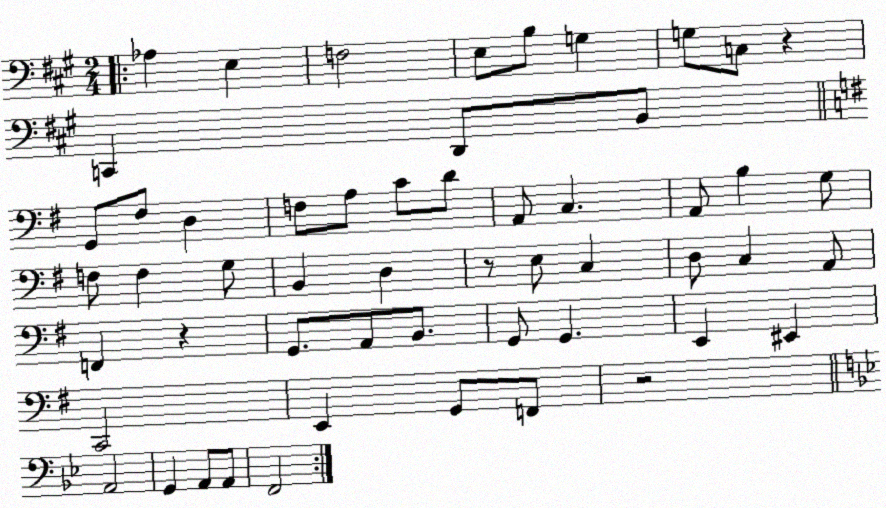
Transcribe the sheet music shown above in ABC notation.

X:1
T:
M:2/4
L:1/8
K:A clef=bass
|: _A,2 E,2 | =F,4 | E, B, =G,2 | =G, =C, z2 |
=C,,2 D,, B,, ||
K:G clef=bass
G,, F, D,2 | =F, A, C D | A,, C,3 | A,, B,2 G, |
=F, =F,2 G, | B,,2 D,2 | z E, C,2 | D, C,2 A,, |
=F,,2 z2 | G,,3/2 A,, B,,3/2 | G,, G,,3 | E,,2 ^E,,2 |
C,,4 | E,,2 G,, =F,, | z4 ||
K:Bb clef=bass
A,,4 | G,,2 A,, A,, | F,,4 :|